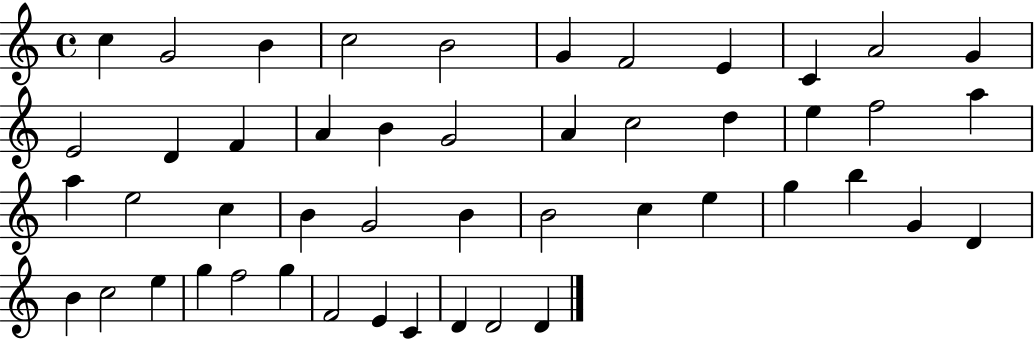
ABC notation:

X:1
T:
M:C
L:1/8
K:C
c2 G4 B2 | c4 B4 | G2 F4 E2 | C2 A4 G2 |
E4 D2 F2 | A2 B2 G4 | A2 c4 d2 | e2 f4 a2 |
a2 e4 c2 | B2 G4 B2 | B4 c2 e2 | g2 b2 G2 D2 |
B2 c4 e2 | g2 f4 g2 | F4 E2 C2 | D2 D4 D2 |]